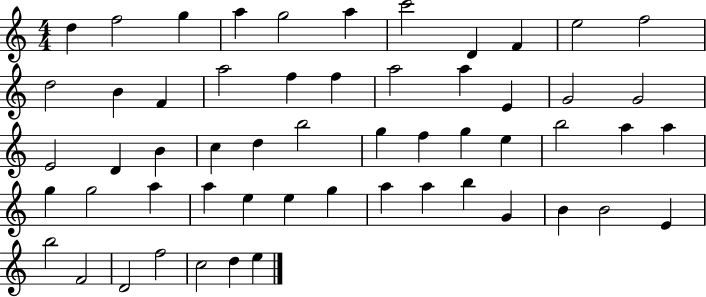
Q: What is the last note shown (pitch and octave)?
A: E5